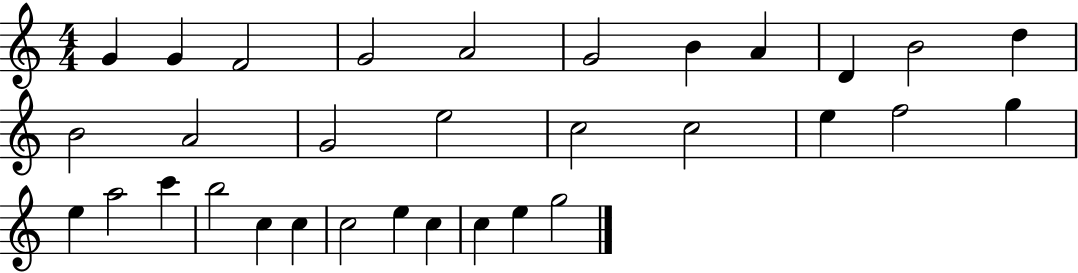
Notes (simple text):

G4/q G4/q F4/h G4/h A4/h G4/h B4/q A4/q D4/q B4/h D5/q B4/h A4/h G4/h E5/h C5/h C5/h E5/q F5/h G5/q E5/q A5/h C6/q B5/h C5/q C5/q C5/h E5/q C5/q C5/q E5/q G5/h